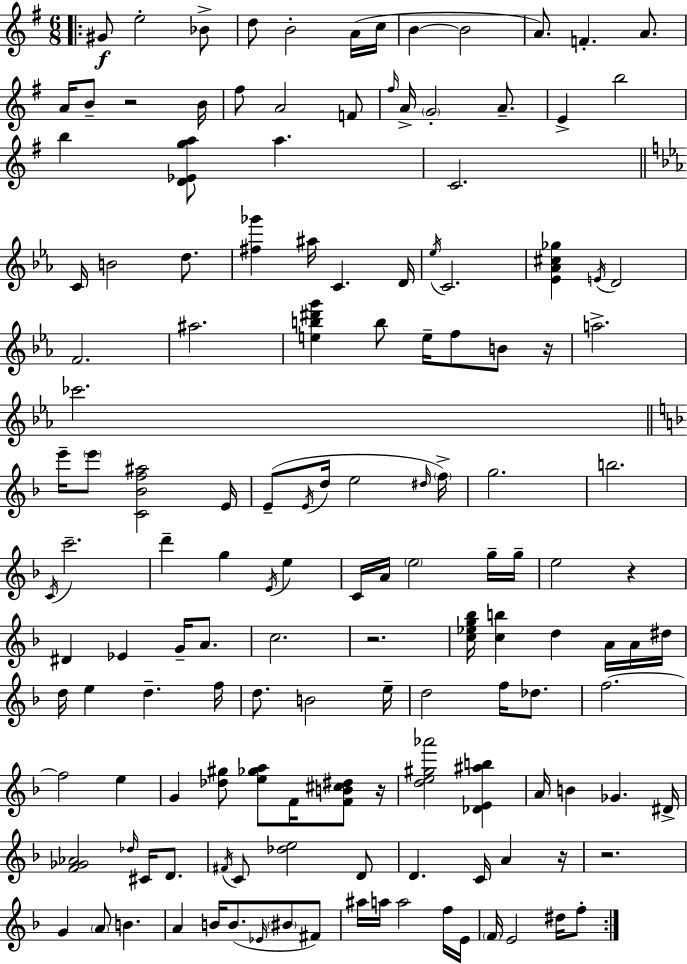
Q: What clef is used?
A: treble